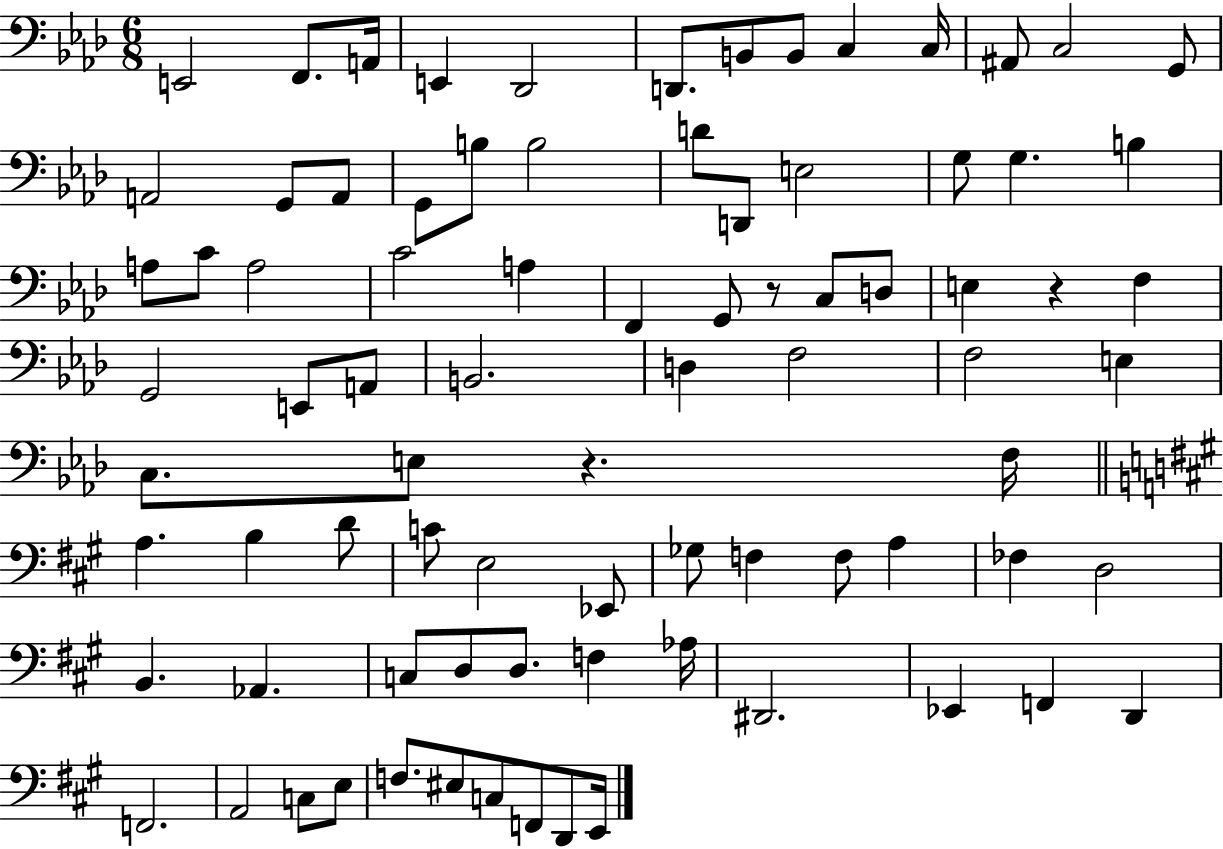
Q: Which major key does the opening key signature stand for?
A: Ab major